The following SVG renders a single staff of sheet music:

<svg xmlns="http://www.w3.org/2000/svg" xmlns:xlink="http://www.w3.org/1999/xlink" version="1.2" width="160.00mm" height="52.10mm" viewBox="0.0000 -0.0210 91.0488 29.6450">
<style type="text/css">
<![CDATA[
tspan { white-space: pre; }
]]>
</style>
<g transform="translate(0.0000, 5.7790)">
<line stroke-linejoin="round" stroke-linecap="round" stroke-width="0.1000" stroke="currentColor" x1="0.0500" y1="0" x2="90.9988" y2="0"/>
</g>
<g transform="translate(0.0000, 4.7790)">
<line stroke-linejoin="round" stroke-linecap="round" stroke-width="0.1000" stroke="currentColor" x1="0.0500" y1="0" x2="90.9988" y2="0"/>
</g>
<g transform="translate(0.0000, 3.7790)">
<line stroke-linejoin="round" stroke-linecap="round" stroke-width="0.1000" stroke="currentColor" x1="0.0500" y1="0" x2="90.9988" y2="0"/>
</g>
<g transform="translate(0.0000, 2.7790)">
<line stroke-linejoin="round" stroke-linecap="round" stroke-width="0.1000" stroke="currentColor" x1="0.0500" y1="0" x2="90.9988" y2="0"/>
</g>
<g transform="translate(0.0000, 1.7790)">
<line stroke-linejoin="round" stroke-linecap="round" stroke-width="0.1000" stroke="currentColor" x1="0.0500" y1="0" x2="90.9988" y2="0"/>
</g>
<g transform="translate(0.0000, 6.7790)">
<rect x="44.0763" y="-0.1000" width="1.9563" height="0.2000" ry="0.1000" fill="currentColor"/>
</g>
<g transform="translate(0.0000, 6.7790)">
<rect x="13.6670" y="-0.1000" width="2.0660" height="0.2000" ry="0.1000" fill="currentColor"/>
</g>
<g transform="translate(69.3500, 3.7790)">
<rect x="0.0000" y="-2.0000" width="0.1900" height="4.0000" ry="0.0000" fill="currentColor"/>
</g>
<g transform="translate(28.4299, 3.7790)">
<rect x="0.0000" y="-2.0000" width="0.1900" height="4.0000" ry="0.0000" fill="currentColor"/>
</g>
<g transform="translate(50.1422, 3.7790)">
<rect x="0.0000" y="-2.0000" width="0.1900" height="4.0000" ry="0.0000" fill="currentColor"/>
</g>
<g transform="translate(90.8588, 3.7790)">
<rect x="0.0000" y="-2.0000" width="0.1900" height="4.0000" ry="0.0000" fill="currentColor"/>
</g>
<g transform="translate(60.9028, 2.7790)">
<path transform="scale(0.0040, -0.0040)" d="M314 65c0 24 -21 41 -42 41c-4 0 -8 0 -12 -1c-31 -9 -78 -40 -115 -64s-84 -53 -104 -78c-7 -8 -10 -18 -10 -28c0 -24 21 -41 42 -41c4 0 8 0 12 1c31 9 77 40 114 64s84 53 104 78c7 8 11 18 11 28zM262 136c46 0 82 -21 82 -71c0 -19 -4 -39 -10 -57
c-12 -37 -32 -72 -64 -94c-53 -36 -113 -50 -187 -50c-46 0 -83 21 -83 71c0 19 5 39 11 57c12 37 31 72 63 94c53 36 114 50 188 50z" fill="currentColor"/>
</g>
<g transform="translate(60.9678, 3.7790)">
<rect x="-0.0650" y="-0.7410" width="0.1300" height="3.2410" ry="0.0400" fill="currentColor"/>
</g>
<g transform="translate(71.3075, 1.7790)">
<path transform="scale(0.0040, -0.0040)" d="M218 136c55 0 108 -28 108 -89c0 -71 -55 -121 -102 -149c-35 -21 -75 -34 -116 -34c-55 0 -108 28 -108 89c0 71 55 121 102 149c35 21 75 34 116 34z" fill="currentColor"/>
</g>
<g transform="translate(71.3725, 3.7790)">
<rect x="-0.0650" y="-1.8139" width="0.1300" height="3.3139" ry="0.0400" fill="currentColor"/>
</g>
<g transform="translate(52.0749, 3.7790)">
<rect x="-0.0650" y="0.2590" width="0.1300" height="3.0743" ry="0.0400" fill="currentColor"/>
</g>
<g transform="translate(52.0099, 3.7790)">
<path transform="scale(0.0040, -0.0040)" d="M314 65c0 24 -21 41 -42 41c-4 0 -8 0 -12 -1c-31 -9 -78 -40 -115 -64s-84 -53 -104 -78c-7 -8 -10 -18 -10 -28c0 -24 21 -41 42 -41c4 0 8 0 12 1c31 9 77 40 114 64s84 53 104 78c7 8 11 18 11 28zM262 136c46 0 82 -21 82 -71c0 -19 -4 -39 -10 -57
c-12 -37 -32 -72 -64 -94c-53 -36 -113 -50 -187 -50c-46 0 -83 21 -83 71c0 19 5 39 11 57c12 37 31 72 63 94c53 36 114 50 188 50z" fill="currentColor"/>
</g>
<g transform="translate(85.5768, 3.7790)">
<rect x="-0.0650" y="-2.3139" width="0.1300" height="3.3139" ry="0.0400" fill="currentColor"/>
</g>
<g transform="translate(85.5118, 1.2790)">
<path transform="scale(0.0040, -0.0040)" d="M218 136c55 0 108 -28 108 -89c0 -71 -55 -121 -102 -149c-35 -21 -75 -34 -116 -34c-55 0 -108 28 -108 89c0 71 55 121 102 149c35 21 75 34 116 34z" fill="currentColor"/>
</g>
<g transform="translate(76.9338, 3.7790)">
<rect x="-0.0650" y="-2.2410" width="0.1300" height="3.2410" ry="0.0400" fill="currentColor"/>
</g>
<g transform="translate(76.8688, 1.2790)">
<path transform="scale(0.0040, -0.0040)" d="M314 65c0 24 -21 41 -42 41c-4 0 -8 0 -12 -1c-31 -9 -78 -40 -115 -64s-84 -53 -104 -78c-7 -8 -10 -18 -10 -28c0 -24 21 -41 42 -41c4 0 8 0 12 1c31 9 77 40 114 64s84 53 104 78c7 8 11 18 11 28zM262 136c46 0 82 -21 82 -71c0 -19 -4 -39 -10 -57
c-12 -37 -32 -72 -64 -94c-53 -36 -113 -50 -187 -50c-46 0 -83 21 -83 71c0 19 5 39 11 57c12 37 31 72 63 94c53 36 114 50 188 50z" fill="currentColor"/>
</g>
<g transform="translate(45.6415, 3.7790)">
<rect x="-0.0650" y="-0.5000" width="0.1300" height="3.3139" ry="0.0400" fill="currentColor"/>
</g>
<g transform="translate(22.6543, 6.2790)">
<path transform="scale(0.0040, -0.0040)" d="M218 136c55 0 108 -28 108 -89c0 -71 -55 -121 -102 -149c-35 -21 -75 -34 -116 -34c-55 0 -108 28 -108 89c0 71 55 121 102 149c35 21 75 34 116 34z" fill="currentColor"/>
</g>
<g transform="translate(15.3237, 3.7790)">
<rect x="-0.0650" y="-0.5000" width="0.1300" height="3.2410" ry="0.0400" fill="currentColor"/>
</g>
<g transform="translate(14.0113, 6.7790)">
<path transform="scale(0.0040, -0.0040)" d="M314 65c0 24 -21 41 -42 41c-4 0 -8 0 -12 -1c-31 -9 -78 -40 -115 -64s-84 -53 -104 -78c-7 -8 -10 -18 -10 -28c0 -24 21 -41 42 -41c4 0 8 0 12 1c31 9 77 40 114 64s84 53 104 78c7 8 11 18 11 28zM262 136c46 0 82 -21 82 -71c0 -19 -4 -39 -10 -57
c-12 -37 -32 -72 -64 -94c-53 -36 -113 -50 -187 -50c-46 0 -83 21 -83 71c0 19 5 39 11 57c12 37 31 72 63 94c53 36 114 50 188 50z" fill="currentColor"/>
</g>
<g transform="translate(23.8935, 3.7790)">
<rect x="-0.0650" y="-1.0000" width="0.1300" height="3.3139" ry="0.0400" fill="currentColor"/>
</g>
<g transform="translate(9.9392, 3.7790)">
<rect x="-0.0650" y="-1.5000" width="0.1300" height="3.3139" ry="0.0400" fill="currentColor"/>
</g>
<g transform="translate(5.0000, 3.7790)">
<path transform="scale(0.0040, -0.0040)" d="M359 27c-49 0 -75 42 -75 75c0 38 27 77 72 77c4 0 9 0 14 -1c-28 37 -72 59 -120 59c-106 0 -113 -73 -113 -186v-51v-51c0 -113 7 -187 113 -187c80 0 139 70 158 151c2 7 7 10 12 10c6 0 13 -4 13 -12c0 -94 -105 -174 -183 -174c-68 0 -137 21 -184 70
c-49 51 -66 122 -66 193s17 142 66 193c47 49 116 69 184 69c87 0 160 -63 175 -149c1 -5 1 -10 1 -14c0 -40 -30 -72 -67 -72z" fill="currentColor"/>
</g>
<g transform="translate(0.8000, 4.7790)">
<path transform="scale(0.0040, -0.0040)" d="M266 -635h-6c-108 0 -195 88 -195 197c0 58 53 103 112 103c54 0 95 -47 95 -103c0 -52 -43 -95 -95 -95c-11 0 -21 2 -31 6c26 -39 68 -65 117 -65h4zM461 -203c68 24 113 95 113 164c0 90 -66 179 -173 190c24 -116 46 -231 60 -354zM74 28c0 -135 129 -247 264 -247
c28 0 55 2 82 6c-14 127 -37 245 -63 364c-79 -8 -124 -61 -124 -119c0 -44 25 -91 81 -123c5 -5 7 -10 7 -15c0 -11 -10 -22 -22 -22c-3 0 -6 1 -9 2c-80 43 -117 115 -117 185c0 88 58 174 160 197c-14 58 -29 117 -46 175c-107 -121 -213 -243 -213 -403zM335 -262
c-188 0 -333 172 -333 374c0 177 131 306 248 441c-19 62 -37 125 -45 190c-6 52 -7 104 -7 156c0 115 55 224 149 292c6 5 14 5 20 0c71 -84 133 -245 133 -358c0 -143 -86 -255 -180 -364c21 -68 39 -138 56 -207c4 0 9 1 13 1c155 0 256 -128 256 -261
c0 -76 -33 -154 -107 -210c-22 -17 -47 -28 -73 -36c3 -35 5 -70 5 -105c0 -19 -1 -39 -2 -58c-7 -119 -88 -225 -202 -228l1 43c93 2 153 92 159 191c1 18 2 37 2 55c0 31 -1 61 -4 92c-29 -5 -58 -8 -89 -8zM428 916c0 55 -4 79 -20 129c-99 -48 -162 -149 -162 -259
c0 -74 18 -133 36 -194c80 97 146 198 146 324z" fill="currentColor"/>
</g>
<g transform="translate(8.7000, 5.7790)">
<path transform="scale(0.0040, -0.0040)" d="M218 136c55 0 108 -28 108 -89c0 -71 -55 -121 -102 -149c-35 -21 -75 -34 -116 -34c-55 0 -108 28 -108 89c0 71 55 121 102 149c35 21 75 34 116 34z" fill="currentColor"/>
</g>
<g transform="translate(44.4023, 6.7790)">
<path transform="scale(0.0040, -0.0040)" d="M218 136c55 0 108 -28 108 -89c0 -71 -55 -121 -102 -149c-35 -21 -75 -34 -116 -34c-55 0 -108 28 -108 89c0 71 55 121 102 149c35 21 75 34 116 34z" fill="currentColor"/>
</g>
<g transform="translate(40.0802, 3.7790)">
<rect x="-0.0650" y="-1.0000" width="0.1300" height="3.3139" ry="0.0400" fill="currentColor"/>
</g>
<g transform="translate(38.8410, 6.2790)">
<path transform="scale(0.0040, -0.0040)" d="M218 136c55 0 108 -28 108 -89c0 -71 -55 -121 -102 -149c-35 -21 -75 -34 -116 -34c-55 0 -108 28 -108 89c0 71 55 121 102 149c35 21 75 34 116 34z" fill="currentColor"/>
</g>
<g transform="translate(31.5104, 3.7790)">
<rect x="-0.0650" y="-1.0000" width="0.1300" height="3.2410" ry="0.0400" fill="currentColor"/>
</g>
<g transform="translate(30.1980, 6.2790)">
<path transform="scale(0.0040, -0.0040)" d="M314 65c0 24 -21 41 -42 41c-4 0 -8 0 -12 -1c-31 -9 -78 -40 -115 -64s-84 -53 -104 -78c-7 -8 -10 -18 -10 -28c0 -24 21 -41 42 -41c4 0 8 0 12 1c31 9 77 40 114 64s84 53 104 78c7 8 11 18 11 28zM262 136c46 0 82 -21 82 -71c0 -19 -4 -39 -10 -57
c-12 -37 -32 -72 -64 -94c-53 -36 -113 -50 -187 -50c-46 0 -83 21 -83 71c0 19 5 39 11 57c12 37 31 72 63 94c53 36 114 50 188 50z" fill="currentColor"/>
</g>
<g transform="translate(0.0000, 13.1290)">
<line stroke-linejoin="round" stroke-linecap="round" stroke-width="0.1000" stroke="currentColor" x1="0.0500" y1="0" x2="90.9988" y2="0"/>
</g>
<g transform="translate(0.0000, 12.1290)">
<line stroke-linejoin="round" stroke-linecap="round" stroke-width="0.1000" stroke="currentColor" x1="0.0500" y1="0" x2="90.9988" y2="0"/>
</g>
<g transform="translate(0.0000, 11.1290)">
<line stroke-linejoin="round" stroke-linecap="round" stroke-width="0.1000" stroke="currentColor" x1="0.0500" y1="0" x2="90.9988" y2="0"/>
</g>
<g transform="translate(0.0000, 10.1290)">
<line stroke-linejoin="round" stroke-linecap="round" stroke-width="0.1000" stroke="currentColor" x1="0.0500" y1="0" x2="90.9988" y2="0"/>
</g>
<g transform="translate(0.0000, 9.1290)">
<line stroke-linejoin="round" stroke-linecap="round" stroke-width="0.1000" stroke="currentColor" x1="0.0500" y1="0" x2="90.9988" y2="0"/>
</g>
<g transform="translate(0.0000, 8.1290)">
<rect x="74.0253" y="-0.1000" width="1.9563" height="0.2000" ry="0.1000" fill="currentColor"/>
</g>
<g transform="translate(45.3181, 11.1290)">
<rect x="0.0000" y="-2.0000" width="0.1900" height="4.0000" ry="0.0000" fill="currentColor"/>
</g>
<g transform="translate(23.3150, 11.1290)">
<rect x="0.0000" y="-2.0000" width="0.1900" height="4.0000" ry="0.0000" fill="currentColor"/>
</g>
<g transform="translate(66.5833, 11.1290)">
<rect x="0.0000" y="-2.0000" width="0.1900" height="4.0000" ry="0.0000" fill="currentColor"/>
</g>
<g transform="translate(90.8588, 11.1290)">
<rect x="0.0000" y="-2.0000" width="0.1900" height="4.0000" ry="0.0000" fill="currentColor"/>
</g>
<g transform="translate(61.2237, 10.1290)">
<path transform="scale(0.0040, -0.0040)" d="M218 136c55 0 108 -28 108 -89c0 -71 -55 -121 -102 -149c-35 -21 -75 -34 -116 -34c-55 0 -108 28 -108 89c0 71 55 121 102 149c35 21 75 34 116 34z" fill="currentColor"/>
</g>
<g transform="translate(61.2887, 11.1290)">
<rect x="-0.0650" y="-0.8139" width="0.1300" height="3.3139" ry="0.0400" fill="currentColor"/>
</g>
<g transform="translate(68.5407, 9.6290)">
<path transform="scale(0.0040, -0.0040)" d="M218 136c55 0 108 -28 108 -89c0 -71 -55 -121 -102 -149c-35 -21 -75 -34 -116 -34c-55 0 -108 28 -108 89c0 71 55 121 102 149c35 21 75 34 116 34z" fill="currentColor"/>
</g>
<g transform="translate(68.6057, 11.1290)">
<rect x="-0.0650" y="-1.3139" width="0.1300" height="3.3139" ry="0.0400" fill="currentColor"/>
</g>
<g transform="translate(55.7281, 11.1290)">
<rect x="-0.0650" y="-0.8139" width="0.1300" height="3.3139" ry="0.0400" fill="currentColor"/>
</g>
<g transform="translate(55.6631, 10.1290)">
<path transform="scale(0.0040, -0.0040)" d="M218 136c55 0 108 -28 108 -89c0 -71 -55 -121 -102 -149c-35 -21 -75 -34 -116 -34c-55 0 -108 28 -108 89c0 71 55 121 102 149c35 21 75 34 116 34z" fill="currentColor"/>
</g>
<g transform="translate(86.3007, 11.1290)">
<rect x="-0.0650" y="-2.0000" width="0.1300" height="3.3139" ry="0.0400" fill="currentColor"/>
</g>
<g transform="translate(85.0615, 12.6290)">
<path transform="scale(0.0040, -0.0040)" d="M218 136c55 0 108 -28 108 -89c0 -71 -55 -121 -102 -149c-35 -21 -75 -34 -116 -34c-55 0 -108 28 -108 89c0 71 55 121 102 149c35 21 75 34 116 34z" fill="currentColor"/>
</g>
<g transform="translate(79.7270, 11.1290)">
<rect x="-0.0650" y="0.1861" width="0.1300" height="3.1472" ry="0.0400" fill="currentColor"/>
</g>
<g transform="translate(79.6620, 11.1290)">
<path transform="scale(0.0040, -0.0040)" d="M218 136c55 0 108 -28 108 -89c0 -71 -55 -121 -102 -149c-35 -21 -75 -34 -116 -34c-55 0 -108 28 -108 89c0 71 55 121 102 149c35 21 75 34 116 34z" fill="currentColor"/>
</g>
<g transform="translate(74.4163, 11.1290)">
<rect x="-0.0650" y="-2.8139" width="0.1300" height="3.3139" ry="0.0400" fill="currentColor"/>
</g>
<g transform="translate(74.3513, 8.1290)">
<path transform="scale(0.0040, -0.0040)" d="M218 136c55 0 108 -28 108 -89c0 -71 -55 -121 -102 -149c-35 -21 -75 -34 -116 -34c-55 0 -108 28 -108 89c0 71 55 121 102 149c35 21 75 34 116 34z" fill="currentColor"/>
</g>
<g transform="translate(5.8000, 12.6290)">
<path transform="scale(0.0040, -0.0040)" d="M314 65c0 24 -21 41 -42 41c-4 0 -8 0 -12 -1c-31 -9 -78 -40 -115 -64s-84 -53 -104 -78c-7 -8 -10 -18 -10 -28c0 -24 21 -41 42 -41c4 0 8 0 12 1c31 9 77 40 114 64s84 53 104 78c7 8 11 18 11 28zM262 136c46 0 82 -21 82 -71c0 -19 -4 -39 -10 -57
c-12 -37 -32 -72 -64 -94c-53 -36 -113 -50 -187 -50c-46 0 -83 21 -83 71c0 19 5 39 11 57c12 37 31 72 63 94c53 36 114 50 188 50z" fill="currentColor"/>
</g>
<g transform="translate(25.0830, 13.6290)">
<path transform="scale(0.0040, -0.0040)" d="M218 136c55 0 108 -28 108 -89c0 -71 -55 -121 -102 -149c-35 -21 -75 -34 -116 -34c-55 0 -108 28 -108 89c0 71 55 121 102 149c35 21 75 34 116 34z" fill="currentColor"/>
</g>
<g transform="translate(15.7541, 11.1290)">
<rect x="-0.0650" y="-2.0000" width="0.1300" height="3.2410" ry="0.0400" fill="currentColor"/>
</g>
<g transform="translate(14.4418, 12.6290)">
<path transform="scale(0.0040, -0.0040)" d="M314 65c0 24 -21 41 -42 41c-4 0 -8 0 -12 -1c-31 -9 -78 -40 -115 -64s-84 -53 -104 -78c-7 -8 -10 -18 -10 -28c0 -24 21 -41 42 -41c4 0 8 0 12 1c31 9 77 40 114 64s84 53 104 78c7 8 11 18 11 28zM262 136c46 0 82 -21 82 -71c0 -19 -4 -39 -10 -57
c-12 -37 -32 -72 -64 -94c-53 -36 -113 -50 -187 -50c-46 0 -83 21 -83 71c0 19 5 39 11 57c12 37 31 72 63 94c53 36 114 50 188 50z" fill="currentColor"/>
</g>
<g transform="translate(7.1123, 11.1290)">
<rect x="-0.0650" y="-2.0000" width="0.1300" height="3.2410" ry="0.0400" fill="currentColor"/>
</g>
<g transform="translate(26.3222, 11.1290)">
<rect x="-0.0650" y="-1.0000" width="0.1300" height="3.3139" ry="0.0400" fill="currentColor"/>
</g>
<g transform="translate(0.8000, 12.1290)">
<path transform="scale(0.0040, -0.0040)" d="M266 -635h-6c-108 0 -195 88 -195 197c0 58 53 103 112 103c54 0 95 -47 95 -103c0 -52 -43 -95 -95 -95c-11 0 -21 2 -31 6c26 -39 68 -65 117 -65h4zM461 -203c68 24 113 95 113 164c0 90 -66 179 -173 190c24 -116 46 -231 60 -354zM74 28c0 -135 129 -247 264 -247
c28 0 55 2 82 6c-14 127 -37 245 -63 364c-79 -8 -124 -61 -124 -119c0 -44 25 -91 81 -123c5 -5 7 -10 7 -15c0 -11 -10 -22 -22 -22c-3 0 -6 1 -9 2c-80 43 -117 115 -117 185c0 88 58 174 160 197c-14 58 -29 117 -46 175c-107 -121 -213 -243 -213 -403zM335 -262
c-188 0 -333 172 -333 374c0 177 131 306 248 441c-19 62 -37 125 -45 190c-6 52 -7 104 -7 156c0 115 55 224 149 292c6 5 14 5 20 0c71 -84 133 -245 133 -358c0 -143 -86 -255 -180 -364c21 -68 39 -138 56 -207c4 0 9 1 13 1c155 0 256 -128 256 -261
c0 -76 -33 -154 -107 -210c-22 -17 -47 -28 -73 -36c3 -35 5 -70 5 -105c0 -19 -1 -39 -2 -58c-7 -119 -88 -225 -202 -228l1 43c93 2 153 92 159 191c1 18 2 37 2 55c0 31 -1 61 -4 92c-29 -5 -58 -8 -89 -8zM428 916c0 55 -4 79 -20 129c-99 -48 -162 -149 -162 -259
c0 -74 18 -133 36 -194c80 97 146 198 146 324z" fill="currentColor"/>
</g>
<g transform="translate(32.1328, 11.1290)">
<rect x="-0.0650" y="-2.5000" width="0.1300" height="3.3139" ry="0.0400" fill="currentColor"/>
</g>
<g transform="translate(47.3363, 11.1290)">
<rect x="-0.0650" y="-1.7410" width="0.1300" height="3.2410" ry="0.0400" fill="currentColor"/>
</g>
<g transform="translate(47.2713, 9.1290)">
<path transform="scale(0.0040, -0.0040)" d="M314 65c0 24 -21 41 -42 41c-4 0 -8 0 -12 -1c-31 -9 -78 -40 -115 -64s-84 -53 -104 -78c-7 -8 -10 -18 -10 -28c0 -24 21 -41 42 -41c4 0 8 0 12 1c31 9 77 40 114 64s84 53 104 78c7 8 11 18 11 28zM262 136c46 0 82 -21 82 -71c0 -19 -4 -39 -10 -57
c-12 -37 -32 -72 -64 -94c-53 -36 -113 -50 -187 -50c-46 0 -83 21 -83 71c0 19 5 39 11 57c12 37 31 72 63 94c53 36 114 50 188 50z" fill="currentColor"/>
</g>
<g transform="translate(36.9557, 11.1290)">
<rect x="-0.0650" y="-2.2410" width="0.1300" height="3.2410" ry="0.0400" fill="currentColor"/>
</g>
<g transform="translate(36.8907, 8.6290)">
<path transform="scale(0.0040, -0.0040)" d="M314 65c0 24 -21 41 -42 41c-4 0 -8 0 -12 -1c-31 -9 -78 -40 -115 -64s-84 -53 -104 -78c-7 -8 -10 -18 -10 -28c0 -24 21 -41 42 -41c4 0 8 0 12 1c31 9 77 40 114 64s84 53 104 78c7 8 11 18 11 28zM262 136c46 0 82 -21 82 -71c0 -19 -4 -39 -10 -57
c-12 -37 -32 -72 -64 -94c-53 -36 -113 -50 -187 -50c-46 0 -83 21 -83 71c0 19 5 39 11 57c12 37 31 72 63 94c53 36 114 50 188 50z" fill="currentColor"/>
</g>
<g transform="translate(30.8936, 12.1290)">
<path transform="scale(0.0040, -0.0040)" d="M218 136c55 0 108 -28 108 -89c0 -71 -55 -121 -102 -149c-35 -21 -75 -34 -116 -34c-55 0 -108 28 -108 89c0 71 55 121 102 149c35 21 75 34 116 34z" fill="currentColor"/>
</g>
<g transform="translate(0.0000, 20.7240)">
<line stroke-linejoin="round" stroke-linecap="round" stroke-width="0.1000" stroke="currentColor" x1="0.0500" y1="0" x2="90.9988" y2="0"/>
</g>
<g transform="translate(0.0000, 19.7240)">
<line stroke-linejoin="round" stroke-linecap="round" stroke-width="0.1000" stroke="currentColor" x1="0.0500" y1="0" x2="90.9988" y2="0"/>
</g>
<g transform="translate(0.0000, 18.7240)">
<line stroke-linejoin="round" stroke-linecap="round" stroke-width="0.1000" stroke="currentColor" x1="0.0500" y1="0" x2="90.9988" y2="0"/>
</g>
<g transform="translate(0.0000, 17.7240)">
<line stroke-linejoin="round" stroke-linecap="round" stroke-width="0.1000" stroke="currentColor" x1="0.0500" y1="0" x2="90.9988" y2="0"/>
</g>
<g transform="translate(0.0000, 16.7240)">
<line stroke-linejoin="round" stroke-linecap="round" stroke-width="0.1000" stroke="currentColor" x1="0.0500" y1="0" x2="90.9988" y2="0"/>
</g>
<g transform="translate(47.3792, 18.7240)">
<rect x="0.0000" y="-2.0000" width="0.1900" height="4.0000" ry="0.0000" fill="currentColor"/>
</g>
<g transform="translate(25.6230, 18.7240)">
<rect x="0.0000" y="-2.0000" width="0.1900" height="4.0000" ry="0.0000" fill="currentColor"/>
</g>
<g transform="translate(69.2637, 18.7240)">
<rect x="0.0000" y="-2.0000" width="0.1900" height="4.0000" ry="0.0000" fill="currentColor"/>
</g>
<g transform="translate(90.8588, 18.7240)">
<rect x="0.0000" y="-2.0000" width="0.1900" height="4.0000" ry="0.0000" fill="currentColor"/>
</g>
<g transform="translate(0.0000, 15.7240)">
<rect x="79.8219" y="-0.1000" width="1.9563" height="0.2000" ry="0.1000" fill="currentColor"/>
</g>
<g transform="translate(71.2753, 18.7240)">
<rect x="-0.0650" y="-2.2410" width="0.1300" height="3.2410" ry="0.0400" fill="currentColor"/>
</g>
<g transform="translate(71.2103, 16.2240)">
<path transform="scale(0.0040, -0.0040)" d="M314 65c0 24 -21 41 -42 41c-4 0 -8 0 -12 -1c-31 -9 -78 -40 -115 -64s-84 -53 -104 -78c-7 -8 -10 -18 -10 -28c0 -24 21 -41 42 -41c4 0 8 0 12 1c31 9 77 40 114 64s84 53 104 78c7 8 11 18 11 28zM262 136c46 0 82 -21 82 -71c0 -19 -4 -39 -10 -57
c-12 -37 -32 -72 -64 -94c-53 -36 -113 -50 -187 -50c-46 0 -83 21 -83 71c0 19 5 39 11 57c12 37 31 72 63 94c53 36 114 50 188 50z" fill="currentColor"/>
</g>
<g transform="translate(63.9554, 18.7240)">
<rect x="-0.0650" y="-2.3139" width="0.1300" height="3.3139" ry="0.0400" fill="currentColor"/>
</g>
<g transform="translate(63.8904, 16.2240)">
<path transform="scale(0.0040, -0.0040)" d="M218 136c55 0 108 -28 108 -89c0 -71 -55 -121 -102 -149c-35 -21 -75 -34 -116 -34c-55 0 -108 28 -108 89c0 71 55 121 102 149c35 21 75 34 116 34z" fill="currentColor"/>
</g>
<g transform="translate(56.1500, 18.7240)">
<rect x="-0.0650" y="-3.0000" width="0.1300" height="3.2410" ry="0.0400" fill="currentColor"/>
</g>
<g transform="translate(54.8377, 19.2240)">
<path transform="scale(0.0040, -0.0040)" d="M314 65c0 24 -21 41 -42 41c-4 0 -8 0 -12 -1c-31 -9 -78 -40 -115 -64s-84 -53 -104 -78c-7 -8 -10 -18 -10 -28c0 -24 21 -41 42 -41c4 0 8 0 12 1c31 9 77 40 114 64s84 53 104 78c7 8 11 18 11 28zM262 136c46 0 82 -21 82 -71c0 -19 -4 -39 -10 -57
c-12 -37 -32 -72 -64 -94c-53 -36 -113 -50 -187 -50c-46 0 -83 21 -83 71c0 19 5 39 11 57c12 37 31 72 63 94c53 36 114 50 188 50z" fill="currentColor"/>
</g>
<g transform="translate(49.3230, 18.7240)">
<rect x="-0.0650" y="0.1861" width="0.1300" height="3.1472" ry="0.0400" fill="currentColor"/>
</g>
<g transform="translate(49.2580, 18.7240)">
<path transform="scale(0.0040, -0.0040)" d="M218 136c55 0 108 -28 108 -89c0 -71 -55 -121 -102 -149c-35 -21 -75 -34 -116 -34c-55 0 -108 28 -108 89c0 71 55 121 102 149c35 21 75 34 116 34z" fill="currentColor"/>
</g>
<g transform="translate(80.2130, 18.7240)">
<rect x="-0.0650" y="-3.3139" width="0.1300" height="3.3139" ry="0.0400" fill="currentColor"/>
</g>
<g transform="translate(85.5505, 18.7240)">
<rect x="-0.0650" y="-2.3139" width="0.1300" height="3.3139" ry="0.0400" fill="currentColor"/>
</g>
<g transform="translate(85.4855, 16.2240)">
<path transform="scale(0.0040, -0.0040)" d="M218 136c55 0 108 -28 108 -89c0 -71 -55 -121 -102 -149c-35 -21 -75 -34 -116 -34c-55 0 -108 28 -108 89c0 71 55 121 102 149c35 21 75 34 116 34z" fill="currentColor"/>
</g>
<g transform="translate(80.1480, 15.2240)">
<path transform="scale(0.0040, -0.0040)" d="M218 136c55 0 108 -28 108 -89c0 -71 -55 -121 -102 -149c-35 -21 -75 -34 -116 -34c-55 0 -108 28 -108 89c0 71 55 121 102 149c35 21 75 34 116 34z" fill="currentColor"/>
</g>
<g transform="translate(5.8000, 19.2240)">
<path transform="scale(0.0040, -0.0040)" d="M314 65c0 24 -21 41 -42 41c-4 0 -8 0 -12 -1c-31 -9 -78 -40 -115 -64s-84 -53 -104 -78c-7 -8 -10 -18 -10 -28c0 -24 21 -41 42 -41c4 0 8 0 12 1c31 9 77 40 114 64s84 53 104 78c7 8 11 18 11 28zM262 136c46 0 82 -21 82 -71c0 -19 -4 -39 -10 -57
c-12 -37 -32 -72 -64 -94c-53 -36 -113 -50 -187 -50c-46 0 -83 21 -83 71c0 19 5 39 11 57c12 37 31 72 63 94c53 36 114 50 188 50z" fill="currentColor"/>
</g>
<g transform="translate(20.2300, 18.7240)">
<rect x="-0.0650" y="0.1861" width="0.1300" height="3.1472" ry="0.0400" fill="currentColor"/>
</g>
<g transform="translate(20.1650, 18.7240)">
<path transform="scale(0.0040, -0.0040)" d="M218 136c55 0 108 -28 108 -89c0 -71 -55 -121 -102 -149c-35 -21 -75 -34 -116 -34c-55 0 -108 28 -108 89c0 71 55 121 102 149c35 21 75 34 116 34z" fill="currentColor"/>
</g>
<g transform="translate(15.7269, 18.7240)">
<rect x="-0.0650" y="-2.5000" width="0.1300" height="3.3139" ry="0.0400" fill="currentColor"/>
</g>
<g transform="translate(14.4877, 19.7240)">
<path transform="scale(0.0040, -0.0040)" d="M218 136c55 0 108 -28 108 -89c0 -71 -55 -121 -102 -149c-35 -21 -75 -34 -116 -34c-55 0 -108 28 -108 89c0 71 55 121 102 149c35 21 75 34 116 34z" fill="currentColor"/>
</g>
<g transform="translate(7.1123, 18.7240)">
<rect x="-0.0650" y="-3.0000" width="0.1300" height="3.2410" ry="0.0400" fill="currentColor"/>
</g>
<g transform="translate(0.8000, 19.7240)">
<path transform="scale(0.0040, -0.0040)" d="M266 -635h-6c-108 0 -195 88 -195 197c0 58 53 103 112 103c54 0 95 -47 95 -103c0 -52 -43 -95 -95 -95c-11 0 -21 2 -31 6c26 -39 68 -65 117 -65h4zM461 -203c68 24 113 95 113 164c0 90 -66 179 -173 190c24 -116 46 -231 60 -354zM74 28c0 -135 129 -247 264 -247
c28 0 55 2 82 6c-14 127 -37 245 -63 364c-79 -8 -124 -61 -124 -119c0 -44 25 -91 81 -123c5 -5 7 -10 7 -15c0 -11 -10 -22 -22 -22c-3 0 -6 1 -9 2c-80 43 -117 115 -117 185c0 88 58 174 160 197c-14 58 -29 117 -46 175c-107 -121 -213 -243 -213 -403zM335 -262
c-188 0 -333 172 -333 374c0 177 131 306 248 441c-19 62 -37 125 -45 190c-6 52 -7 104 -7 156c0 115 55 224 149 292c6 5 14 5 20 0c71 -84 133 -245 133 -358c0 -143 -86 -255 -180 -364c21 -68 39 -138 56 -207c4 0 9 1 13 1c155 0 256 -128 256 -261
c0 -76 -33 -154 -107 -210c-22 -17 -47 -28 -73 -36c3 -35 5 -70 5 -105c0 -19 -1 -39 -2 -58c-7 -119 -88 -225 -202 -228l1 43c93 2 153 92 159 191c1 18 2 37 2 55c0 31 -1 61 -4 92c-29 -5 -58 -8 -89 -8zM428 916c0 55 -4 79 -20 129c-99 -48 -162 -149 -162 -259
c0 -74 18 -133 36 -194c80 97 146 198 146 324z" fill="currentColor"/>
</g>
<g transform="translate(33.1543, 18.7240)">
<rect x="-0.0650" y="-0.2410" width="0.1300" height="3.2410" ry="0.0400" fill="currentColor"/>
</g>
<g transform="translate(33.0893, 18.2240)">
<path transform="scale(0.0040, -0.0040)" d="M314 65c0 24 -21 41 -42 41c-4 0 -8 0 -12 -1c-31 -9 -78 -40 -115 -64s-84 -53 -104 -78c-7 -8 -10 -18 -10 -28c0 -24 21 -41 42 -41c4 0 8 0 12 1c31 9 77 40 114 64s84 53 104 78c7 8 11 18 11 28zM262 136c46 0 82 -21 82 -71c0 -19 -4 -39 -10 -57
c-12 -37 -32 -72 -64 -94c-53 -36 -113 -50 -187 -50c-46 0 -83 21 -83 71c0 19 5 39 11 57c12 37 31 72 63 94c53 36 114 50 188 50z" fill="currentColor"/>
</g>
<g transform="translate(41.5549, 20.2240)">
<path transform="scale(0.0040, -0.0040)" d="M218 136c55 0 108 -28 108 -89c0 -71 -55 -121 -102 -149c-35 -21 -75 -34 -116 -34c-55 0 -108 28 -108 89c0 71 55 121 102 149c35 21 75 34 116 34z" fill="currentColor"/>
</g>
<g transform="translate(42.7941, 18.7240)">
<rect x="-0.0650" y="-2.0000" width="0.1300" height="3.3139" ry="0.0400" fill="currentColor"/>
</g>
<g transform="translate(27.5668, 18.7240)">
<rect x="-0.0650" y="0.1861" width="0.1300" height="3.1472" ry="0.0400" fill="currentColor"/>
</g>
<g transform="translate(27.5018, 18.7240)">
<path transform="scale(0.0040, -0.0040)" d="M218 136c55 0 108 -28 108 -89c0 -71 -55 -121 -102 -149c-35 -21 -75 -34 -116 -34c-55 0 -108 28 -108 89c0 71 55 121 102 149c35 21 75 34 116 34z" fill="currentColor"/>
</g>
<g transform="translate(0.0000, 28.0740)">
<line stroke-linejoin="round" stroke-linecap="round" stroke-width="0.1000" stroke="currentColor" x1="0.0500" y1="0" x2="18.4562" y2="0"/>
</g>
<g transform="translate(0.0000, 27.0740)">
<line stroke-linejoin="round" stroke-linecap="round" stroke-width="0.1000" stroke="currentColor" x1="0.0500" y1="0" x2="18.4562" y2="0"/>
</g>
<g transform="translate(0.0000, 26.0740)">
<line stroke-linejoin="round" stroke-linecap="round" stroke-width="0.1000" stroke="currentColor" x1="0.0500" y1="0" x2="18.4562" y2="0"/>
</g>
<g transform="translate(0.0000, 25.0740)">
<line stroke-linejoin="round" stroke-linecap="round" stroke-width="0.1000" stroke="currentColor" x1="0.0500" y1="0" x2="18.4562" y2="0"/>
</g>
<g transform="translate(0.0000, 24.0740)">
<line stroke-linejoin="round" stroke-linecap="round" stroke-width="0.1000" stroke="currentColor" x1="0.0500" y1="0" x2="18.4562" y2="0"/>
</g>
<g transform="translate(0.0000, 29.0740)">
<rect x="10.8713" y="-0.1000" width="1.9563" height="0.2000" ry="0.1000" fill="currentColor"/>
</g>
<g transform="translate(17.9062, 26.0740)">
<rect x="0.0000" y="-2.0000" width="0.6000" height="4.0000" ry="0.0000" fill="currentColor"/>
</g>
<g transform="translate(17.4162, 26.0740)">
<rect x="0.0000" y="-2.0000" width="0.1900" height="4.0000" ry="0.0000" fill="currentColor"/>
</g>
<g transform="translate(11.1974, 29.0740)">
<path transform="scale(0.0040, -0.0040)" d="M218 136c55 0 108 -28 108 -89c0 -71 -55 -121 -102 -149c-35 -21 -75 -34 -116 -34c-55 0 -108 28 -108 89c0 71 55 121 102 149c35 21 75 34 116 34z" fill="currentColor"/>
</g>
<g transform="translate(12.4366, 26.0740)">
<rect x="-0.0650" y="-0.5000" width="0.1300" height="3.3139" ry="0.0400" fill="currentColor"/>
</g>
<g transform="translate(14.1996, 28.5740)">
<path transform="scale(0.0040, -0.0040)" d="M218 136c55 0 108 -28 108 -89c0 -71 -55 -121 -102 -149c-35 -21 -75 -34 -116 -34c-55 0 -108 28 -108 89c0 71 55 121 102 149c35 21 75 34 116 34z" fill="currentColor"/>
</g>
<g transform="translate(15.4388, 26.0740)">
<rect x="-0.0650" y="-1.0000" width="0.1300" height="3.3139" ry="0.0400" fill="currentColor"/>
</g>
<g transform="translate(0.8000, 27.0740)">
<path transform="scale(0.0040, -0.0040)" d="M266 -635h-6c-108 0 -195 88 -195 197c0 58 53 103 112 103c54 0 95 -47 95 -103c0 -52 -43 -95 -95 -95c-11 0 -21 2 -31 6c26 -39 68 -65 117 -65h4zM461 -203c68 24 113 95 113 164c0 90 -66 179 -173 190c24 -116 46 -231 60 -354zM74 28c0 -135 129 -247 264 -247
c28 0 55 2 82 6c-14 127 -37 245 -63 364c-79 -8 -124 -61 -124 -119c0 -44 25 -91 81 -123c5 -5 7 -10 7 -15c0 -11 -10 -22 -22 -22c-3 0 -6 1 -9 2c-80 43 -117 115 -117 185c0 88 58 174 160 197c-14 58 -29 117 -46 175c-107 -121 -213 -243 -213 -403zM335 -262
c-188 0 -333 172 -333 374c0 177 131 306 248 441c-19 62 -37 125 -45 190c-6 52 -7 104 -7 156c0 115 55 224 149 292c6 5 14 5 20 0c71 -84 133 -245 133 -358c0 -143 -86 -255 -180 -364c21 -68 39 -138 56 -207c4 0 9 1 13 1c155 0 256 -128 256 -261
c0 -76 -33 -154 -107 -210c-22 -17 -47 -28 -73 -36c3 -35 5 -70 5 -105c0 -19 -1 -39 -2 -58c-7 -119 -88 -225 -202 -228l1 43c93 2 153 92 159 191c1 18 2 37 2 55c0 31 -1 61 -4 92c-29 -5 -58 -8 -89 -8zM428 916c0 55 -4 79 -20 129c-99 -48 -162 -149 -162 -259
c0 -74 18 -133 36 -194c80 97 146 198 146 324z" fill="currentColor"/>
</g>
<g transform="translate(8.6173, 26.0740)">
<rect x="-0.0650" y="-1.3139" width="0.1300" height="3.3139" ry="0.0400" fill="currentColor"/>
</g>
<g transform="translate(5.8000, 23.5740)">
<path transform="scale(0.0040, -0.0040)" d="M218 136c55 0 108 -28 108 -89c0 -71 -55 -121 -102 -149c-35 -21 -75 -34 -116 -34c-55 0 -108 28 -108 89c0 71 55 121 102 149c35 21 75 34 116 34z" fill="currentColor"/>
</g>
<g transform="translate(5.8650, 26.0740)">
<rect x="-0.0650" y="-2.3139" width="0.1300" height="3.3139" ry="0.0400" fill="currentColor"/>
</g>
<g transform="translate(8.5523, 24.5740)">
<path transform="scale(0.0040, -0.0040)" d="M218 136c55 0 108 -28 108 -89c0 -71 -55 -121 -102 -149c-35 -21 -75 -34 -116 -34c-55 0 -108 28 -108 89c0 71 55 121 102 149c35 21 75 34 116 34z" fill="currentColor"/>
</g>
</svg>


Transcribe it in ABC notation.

X:1
T:
M:C
L:1/8
K:C
E2 C4 D2 | D4 D2 C2 | B4 d4 | f2 g4 g2 |
F4 F4 | D2 G2 g4 | f4 d2 d2 | e2 a2 B2 F2 |
A4 G2 B2 | B2 c4 F2 | B2 A4 g2 | g4 b2 g2 |
g2 e2 C2 D2 |]